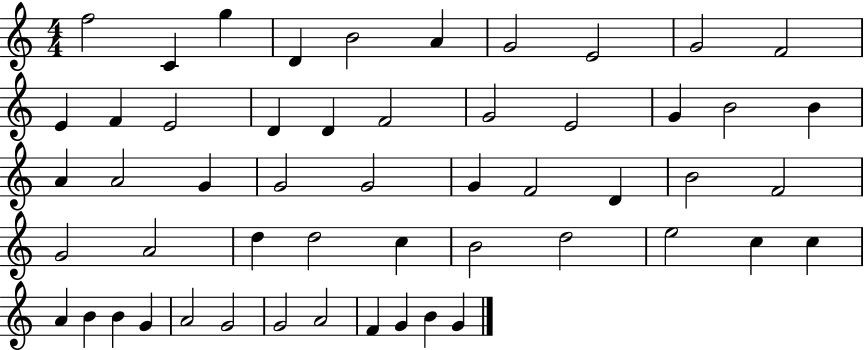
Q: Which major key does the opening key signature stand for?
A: C major